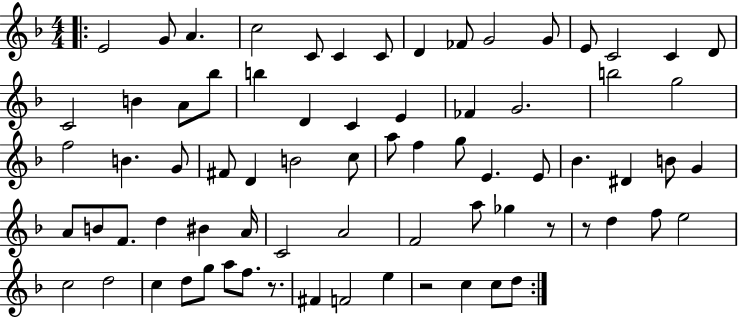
E4/h G4/e A4/q. C5/h C4/e C4/q C4/e D4/q Fb4/e G4/h G4/e E4/e C4/h C4/q D4/e C4/h B4/q A4/e Bb5/e B5/q D4/q C4/q E4/q Fb4/q G4/h. B5/h G5/h F5/h B4/q. G4/e F#4/e D4/q B4/h C5/e A5/e F5/q G5/e E4/q. E4/e Bb4/q. D#4/q B4/e G4/q A4/e B4/e F4/e. D5/q B#4/q A4/s C4/h A4/h F4/h A5/e Gb5/q R/e R/e D5/q F5/e E5/h C5/h D5/h C5/q D5/e G5/e A5/e F5/e. R/e. F#4/q F4/h E5/q R/h C5/q C5/e D5/e